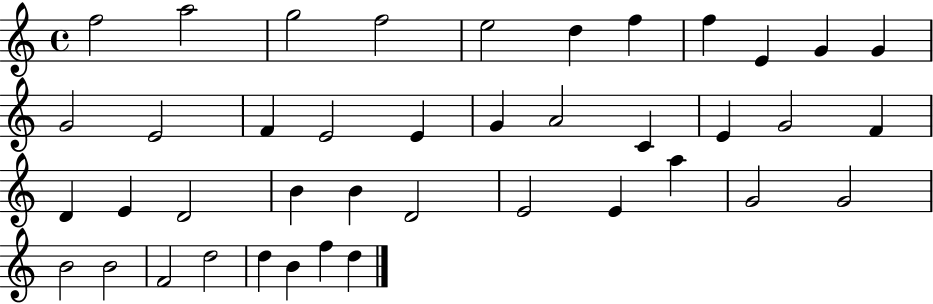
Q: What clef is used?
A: treble